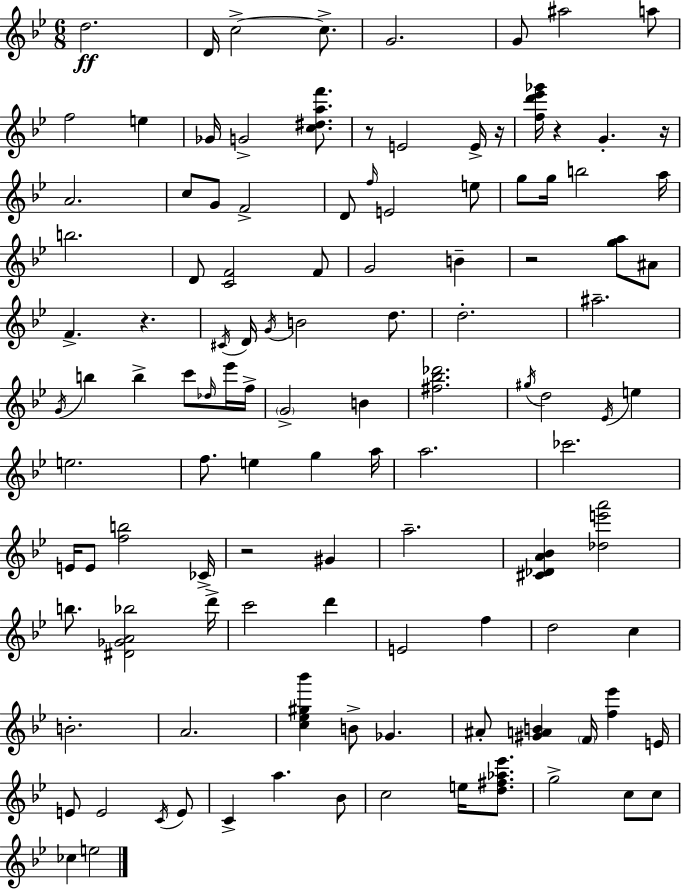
X:1
T:
M:6/8
L:1/8
K:Gm
!ff!d6 | D/2 !accent!c4- !accent!c3/2 | G6 | G ^a4 =a |
f4 =e2 | _G/2 !accent!=G4 [c^daf']3/2 | z =E4 !accent!=E/2 z/2 | [fd'e'_g']/2 z2 .=G3 z/2 |
A6 | c G !accent!F4 | D {f/2} =E4 =e | g g/2 =b4 a/2 |
=b6 | D [CF]4 F | G4 !tenuto!=B2 | z4 [ga] ^A |
!accent!F3 z3 | {/^C/2} D/2 {/G/2} =B4 d3/2 | .d6 | !tenuto!^a6 |
{/G/2} =b2 !accent!=b2 c' {_d/2} e'/2 !accent!f/2 | !accent!G4 =B2 | [^fb_d']6 | {/^g/2} d4 {/E/2} =e2 |
=e6 | f3/2 =e2 g2 a/2 | a6 | _c'6 |
=E/2 =E [f=b]4 !accent!_C/2 | z4 ^G2 | !tenuto!a6 | [^C_DAB]2 [_d=e'a']4 |
=b3/2 [^D_GA_b]4 !accent!=d'/2 | c'4 d'2 | =E4 f2 | d4 c2 |
.=B6 | A6 | [ce^gb']2 !accent!=B _G3 | .^A [^G=A=B]2 F/2 [fe']2 =E/2 |
=E =E4 {/C/2} =E | !accent!C2 a3 B | c4 =e/2 [d^f_a_e']3/2 | !accent!g4 c c |
_c2 =e4 |]